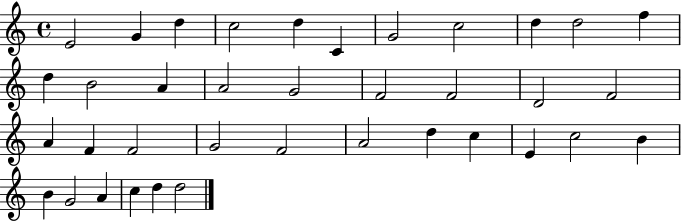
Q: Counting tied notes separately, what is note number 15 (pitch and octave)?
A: A4